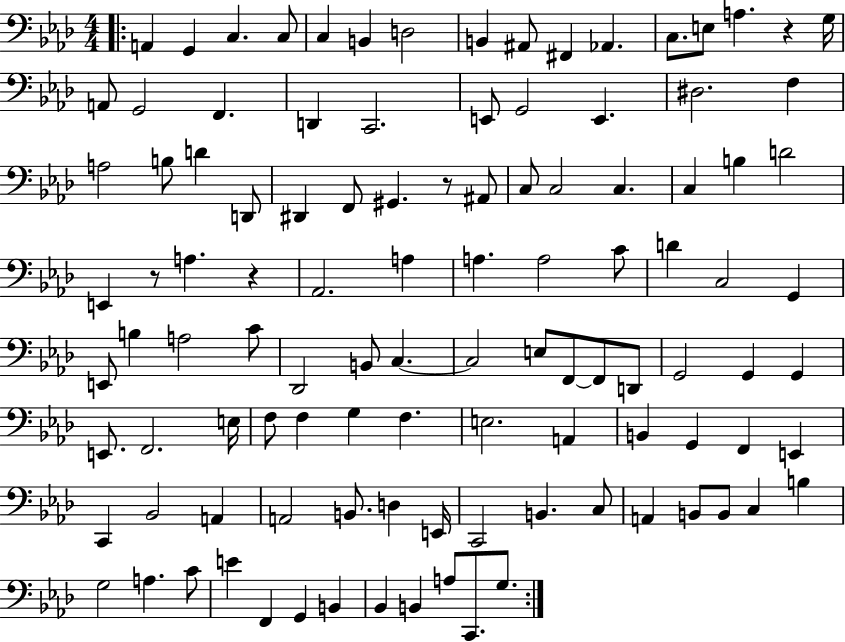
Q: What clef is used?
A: bass